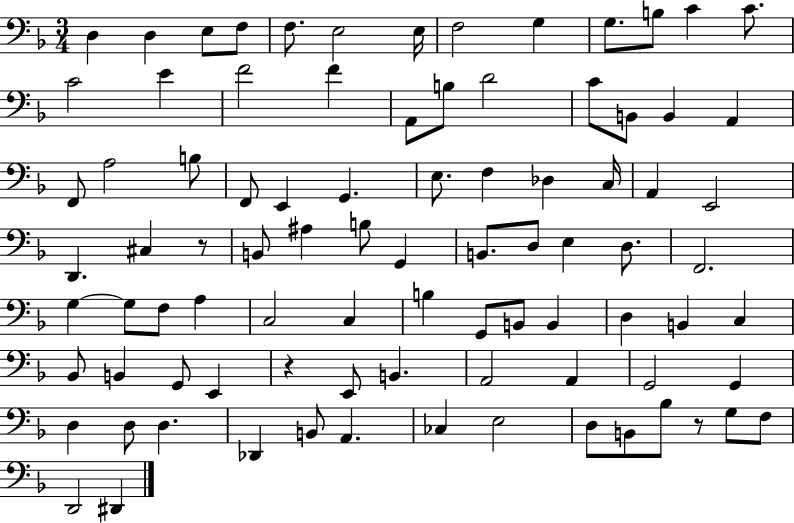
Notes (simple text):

D3/q D3/q E3/e F3/e F3/e. E3/h E3/s F3/h G3/q G3/e. B3/e C4/q C4/e. C4/h E4/q F4/h F4/q A2/e B3/e D4/h C4/e B2/e B2/q A2/q F2/e A3/h B3/e F2/e E2/q G2/q. E3/e. F3/q Db3/q C3/s A2/q E2/h D2/q. C#3/q R/e B2/e A#3/q B3/e G2/q B2/e. D3/e E3/q D3/e. F2/h. G3/q G3/e F3/e A3/q C3/h C3/q B3/q G2/e B2/e B2/q D3/q B2/q C3/q Bb2/e B2/q G2/e E2/q R/q E2/e B2/q. A2/h A2/q G2/h G2/q D3/q D3/e D3/q. Db2/q B2/e A2/q. Cb3/q E3/h D3/e B2/e Bb3/e R/e G3/e F3/e D2/h D#2/q